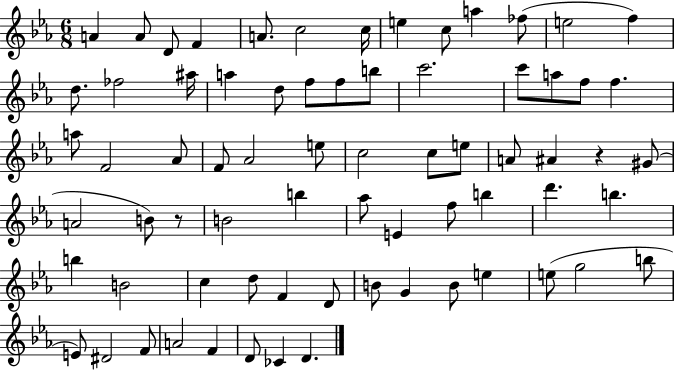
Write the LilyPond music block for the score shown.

{
  \clef treble
  \numericTimeSignature
  \time 6/8
  \key ees \major
  a'4 a'8 d'8 f'4 | a'8. c''2 c''16 | e''4 c''8 a''4 fes''8( | e''2 f''4) | \break d''8. fes''2 ais''16 | a''4 d''8 f''8 f''8 b''8 | c'''2. | c'''8 a''8 f''8 f''4. | \break a''8 f'2 aes'8 | f'8 aes'2 e''8 | c''2 c''8 e''8 | a'8 ais'4 r4 gis'8( | \break a'2 b'8) r8 | b'2 b''4 | aes''8 e'4 f''8 b''4 | d'''4. b''4. | \break b''4 b'2 | c''4 d''8 f'4 d'8 | b'8 g'4 b'8 e''4 | e''8( g''2 b''8 | \break e'8) dis'2 f'8 | a'2 f'4 | d'8 ces'4 d'4. | \bar "|."
}